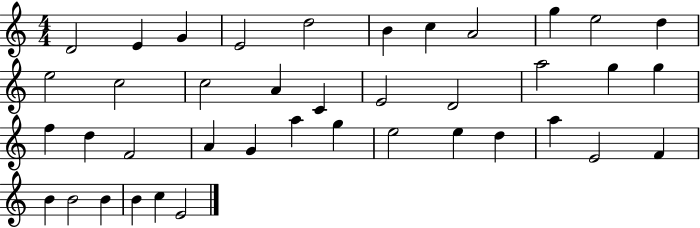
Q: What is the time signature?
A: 4/4